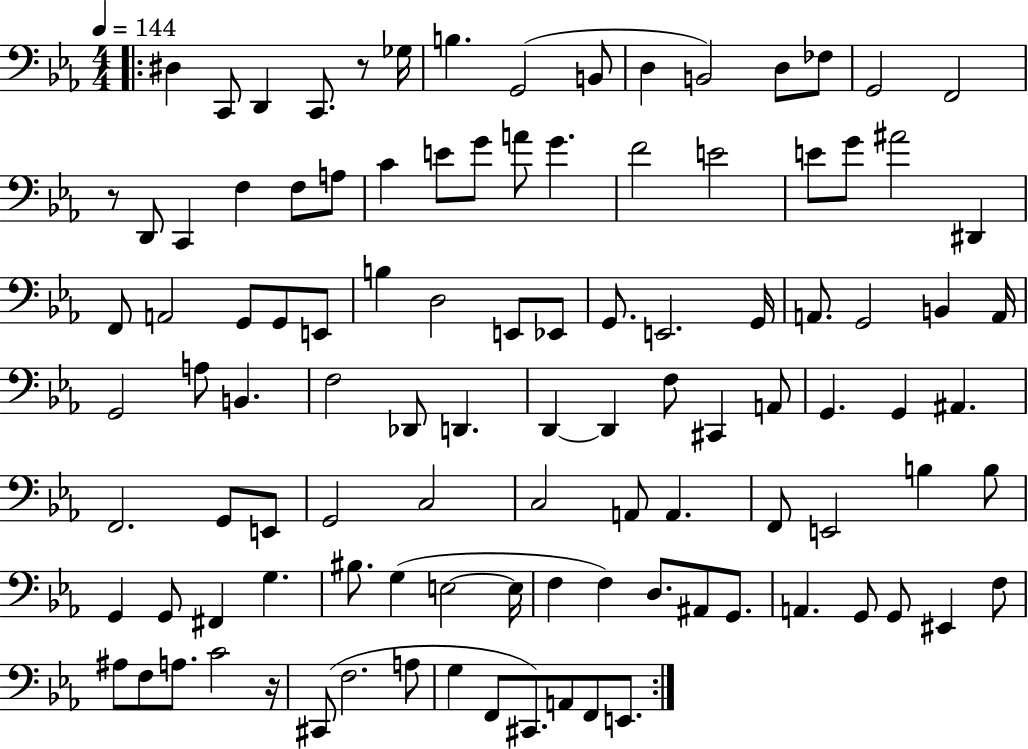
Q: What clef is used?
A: bass